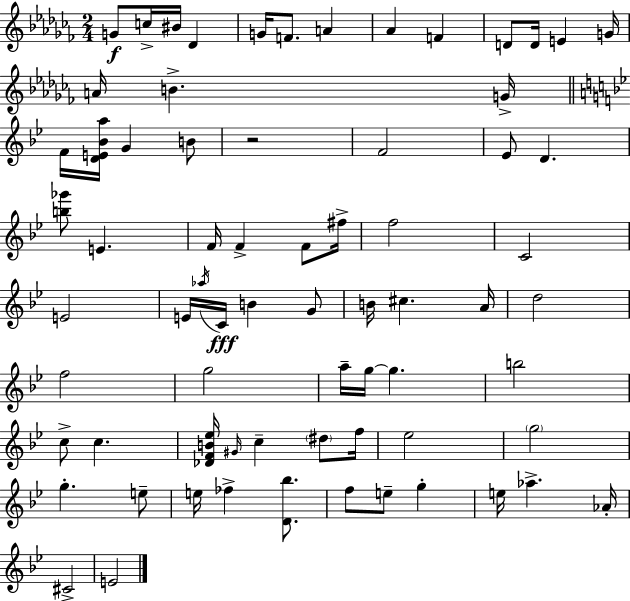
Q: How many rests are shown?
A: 1